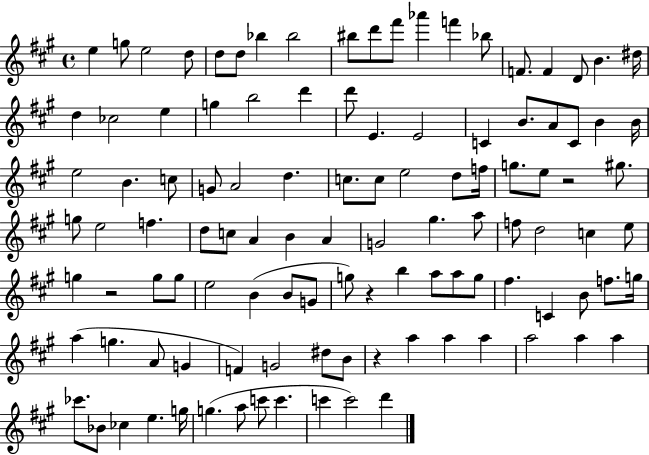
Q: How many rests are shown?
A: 4